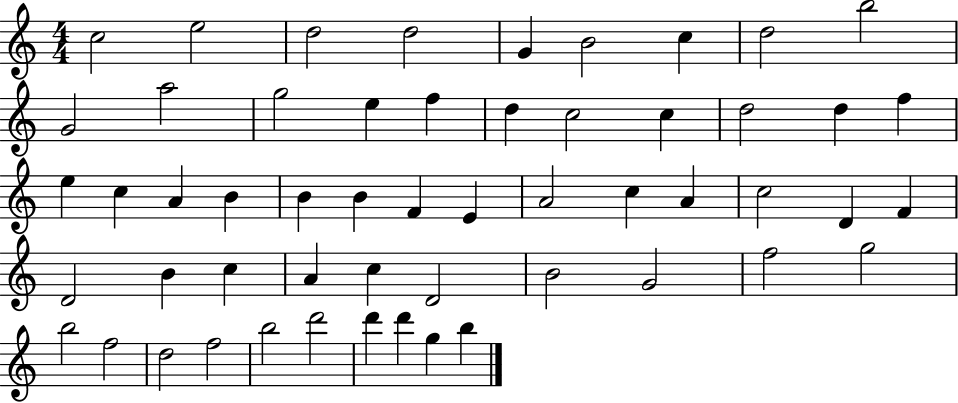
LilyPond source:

{
  \clef treble
  \numericTimeSignature
  \time 4/4
  \key c \major
  c''2 e''2 | d''2 d''2 | g'4 b'2 c''4 | d''2 b''2 | \break g'2 a''2 | g''2 e''4 f''4 | d''4 c''2 c''4 | d''2 d''4 f''4 | \break e''4 c''4 a'4 b'4 | b'4 b'4 f'4 e'4 | a'2 c''4 a'4 | c''2 d'4 f'4 | \break d'2 b'4 c''4 | a'4 c''4 d'2 | b'2 g'2 | f''2 g''2 | \break b''2 f''2 | d''2 f''2 | b''2 d'''2 | d'''4 d'''4 g''4 b''4 | \break \bar "|."
}